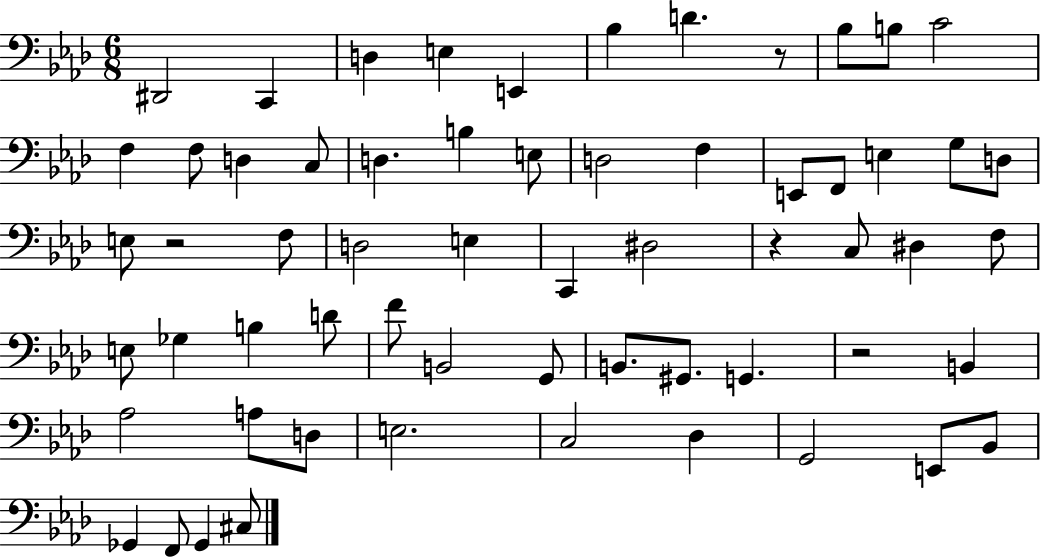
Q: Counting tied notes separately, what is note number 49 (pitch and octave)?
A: C3